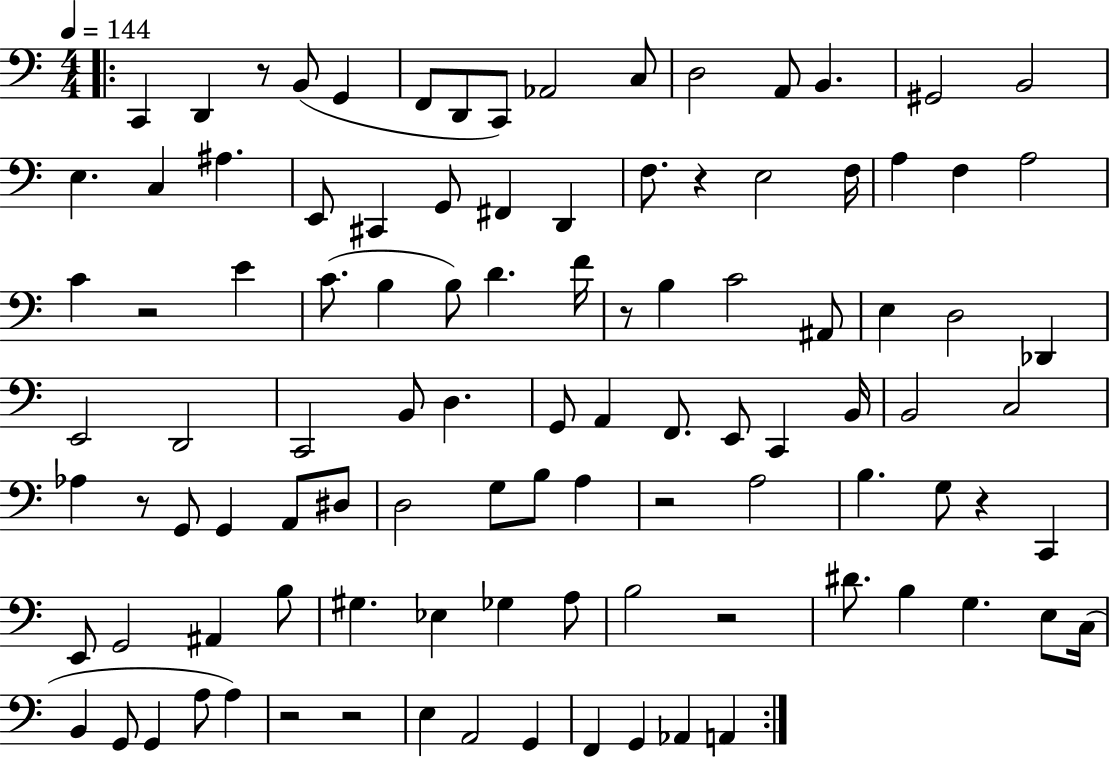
{
  \clef bass
  \numericTimeSignature
  \time 4/4
  \key c \major
  \tempo 4 = 144
  \repeat volta 2 { \bar ".|:" c,4 d,4 r8 b,8( g,4 | f,8 d,8 c,8) aes,2 c8 | d2 a,8 b,4. | gis,2 b,2 | \break e4. c4 ais4. | e,8 cis,4 g,8 fis,4 d,4 | f8. r4 e2 f16 | a4 f4 a2 | \break c'4 r2 e'4 | c'8.( b4 b8) d'4. f'16 | r8 b4 c'2 ais,8 | e4 d2 des,4 | \break e,2 d,2 | c,2 b,8 d4. | g,8 a,4 f,8. e,8 c,4 b,16 | b,2 c2 | \break aes4 r8 g,8 g,4 a,8 dis8 | d2 g8 b8 a4 | r2 a2 | b4. g8 r4 c,4 | \break e,8 g,2 ais,4 b8 | gis4. ees4 ges4 a8 | b2 r2 | dis'8. b4 g4. e8 c16( | \break b,4 g,8 g,4 a8 a4) | r2 r2 | e4 a,2 g,4 | f,4 g,4 aes,4 a,4 | \break }
}